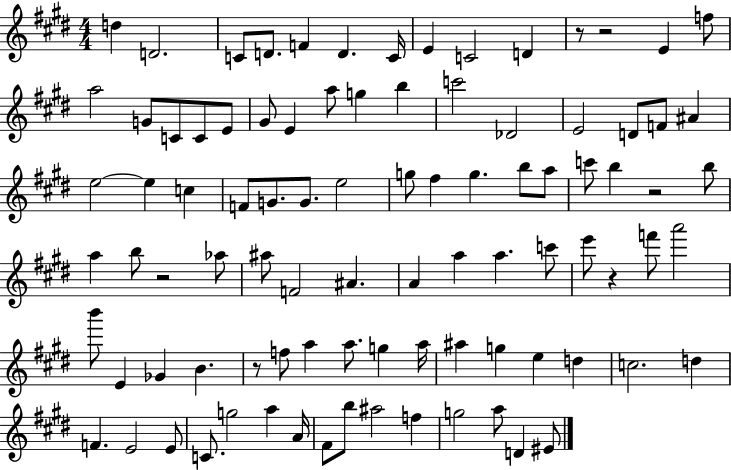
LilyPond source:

{
  \clef treble
  \numericTimeSignature
  \time 4/4
  \key e \major
  d''4 d'2. | c'8 d'8. f'4 d'4. c'16 | e'4 c'2 d'4 | r8 r2 e'4 f''8 | \break a''2 g'8 c'8 c'8 e'8 | gis'8 e'4 a''8 g''4 b''4 | c'''2 des'2 | e'2 d'8 f'8 ais'4 | \break e''2~ e''4 c''4 | f'8 g'8. g'8. e''2 | g''8 fis''4 g''4. b''8 a''8 | c'''8 b''4 r2 b''8 | \break a''4 b''8 r2 aes''8 | ais''8 f'2 ais'4. | a'4 a''4 a''4. c'''8 | e'''8 r4 f'''8 a'''2 | \break b'''8 e'4 ges'4 b'4. | r8 f''8 a''4 a''8. g''4 a''16 | ais''4 g''4 e''4 d''4 | c''2. d''4 | \break f'4. e'2 e'8 | c'8. g''2 a''4 a'16 | fis'8 b''8 ais''2 f''4 | g''2 a''8 d'4 eis'8 | \break \bar "|."
}